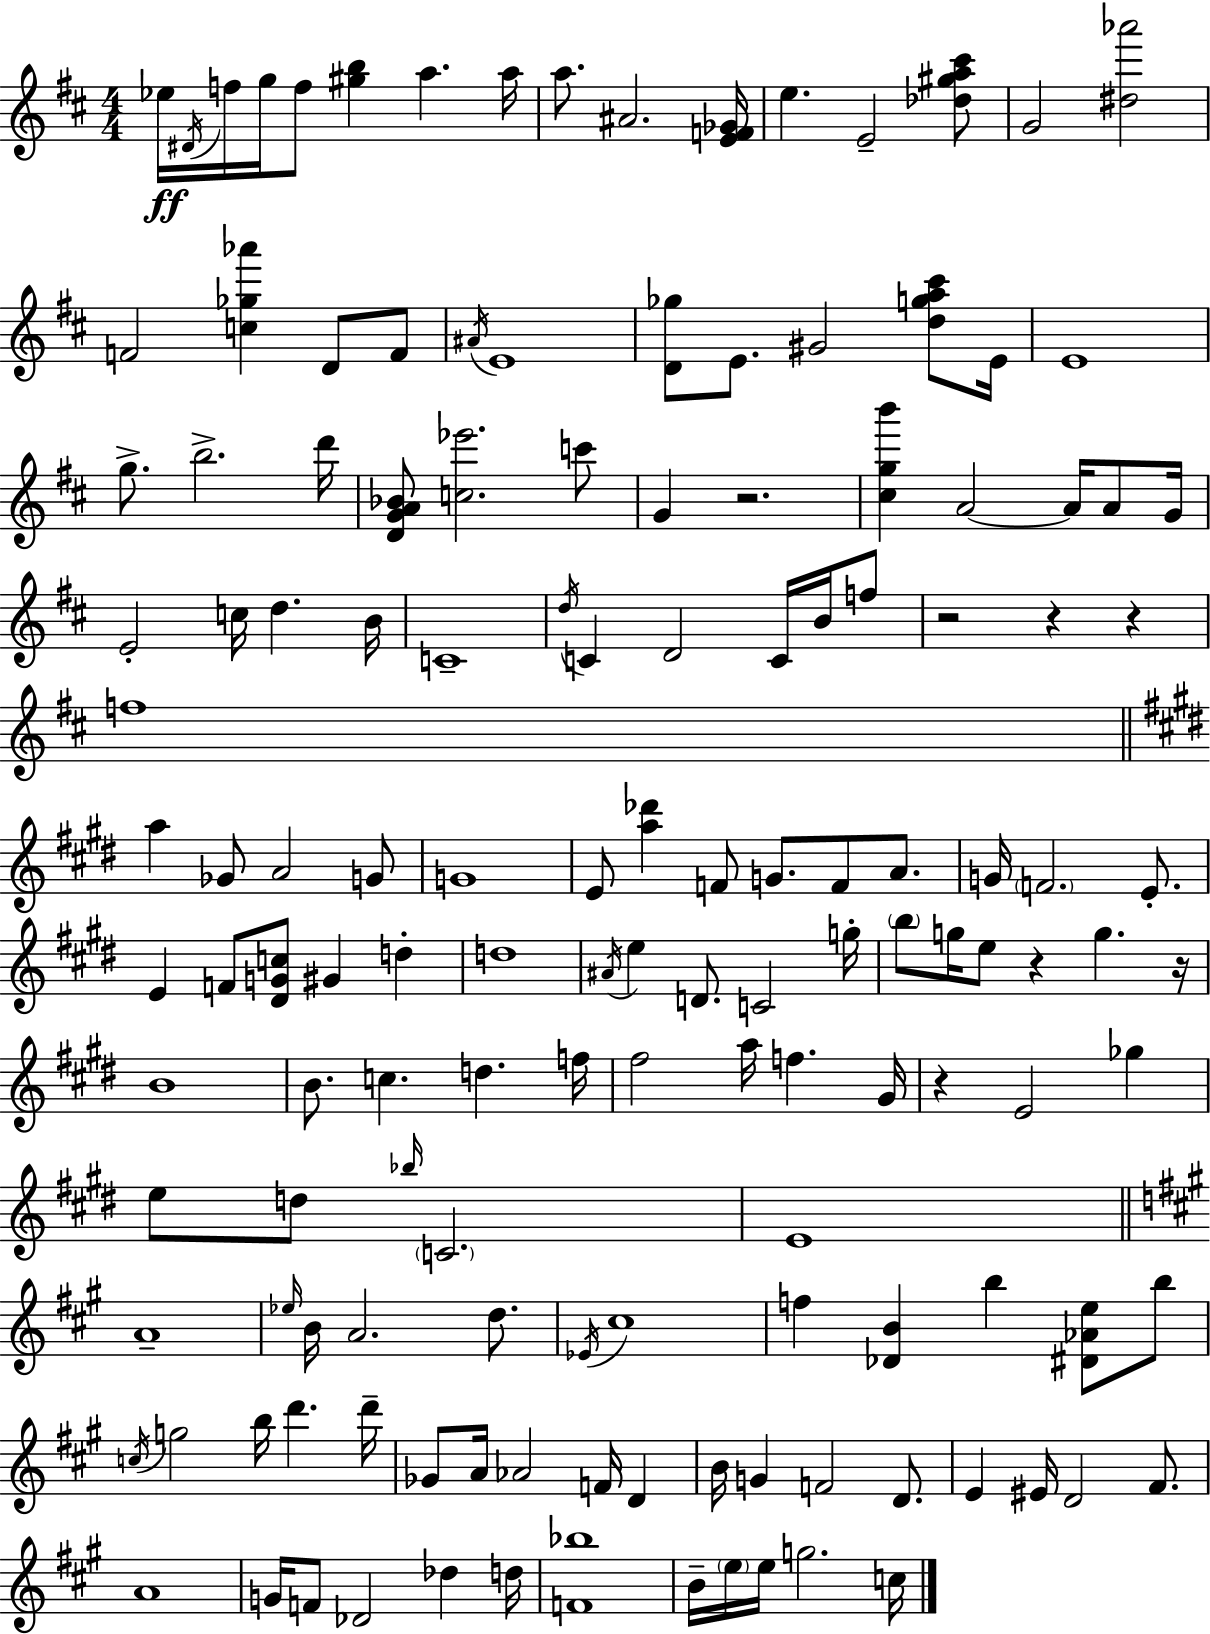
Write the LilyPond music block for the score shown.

{
  \clef treble
  \numericTimeSignature
  \time 4/4
  \key d \major
  ees''16\ff \acciaccatura { dis'16 } f''16 g''16 f''8 <gis'' b''>4 a''4. a''16 | a''8. ais'2. <e' f' ges'>16 | e''4. e'2-- <des'' gis'' a'' cis'''>8 | g'2 <dis'' aes'''>2 | \break f'2 <c'' ges'' aes'''>4 d'8 f'8 | \acciaccatura { ais'16 } e'1 | <d' ges''>8 e'8. gis'2 <d'' g'' a'' cis'''>8 e'16 | e'1 | \break g''8.-> b''2.-> d'''16 | <d' g' a' bes'>8 <c'' ees'''>2. c'''8 | g'4 r2. | <cis'' g'' b'''>4 a'2~ a'16 a'8 g'16 | \break e'2-. c''16 d''4. b'16 | c'1-- | \acciaccatura { d''16 } c'4 d'2 c'16 b'16 f''8 | r2 r4 r4 | \break f''1 | \bar "||" \break \key e \major a''4 ges'8 a'2 g'8 | g'1 | e'8 <a'' des'''>4 f'8 g'8. f'8 a'8. | g'16 \parenthesize f'2. e'8.-. | \break e'4 f'8 <dis' g' c''>8 gis'4 d''4-. | d''1 | \acciaccatura { ais'16 } e''4 d'8. c'2 g''16-. | \parenthesize b''8 g''16 e''8 r4 g''4. r16 | \break b'1 | b'8. c''4. d''4. f''16 | fis''2 a''16 f''4. gis'16 | r4 e'2 ges''4 | \break e''8 d''8 \grace { bes''16 } \parenthesize c'2. | e'1 | \bar "||" \break \key a \major a'1-- | \grace { ees''16 } b'16 a'2. d''8. | \acciaccatura { ees'16 } cis''1 | f''4 <des' b'>4 b''4 <dis' aes' e''>8 b''8 | \break \acciaccatura { c''16 } g''2 b''16 d'''4. d'''16-- | ges'8 a'16 aes'2 f'16 d'4 | b'16 g'4 f'2 d'8. | e'4 eis'16 d'2 fis'8. | \break a'1 | g'16 f'8 des'2 des''4 d''16 | <f' bes''>1 | b'16-- \parenthesize e''16 e''16 g''2. c''16 | \break \bar "|."
}